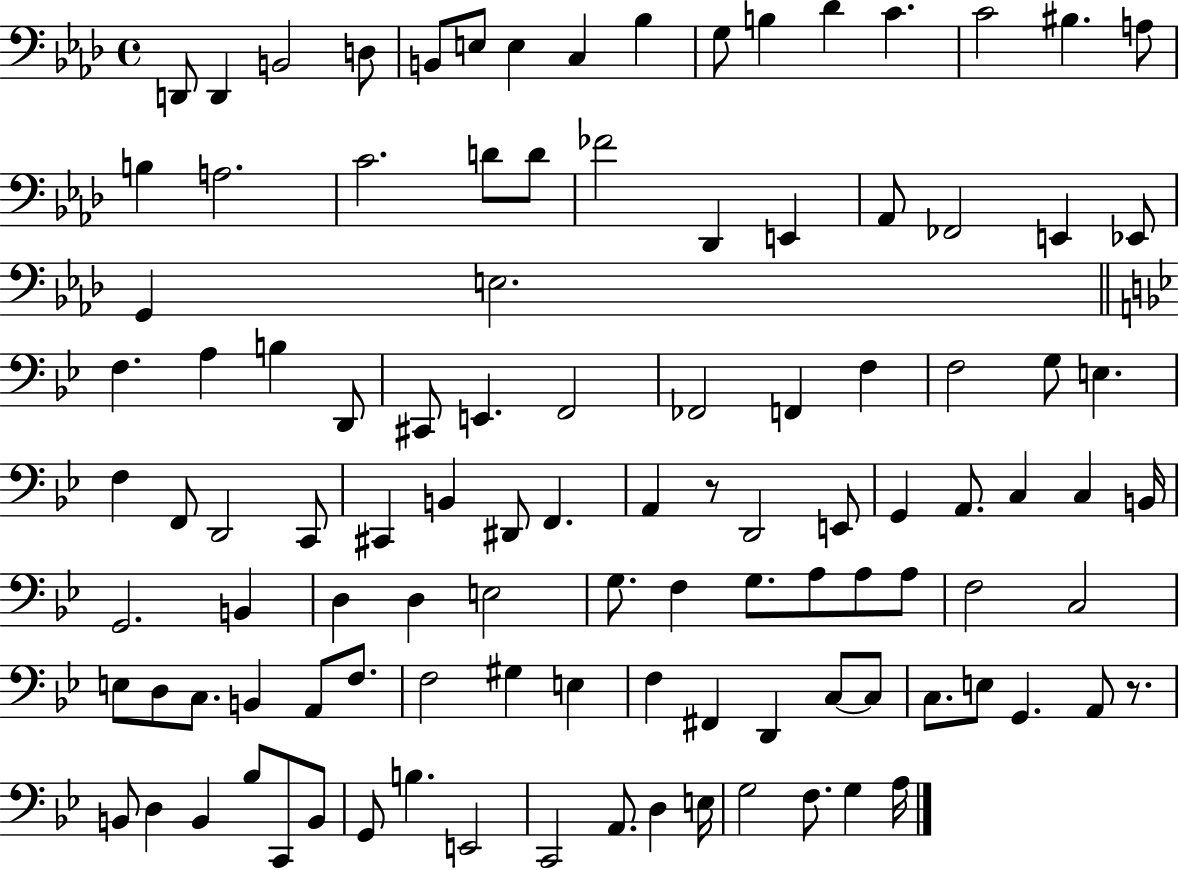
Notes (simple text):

D2/e D2/q B2/h D3/e B2/e E3/e E3/q C3/q Bb3/q G3/e B3/q Db4/q C4/q. C4/h B#3/q. A3/e B3/q A3/h. C4/h. D4/e D4/e Fb4/h Db2/q E2/q Ab2/e Fb2/h E2/q Eb2/e G2/q E3/h. F3/q. A3/q B3/q D2/e C#2/e E2/q. F2/h Fb2/h F2/q F3/q F3/h G3/e E3/q. F3/q F2/e D2/h C2/e C#2/q B2/q D#2/e F2/q. A2/q R/e D2/h E2/e G2/q A2/e. C3/q C3/q B2/s G2/h. B2/q D3/q D3/q E3/h G3/e. F3/q G3/e. A3/e A3/e A3/e F3/h C3/h E3/e D3/e C3/e. B2/q A2/e F3/e. F3/h G#3/q E3/q F3/q F#2/q D2/q C3/e C3/e C3/e. E3/e G2/q. A2/e R/e. B2/e D3/q B2/q Bb3/e C2/e B2/e G2/e B3/q. E2/h C2/h A2/e. D3/q E3/s G3/h F3/e. G3/q A3/s